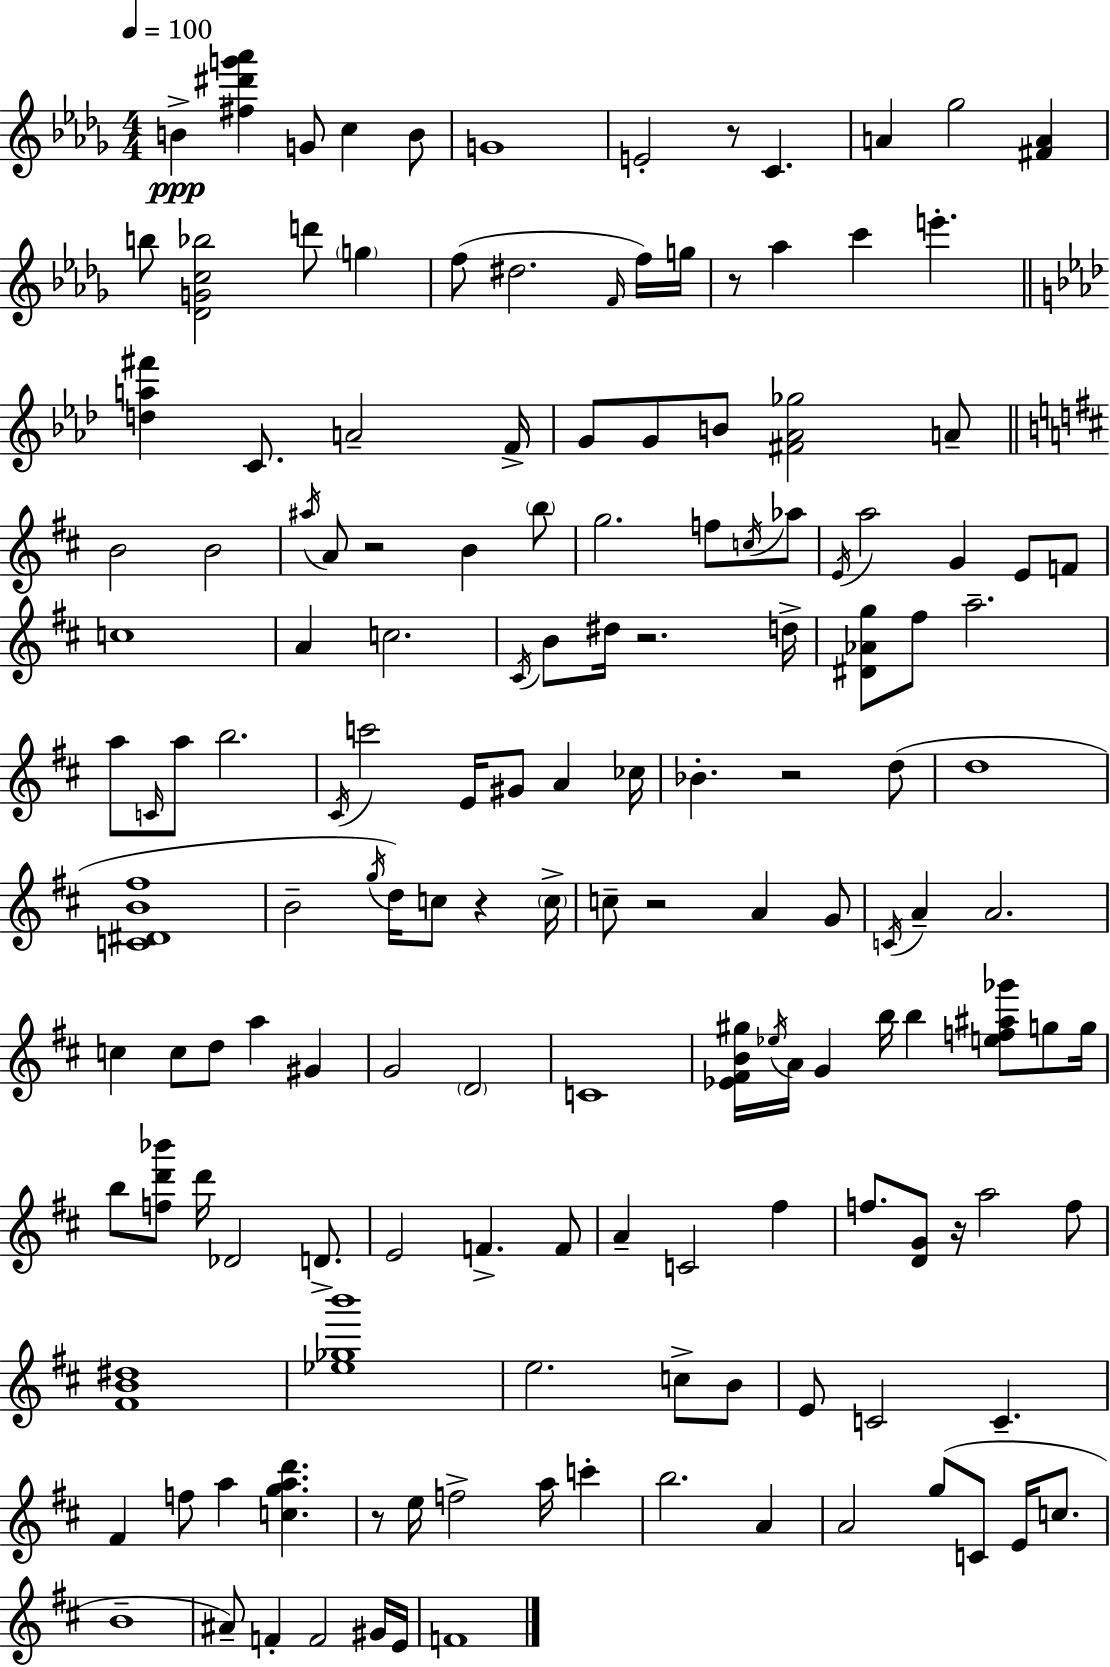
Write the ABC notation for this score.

X:1
T:
M:4/4
L:1/8
Q:1/4=100
K:Bbm
!ppp!!accent!=B2 [^f^d'=g'a']2 =G c2 =B | =G8 | .=E4 z C3 | =A2 g4 [^F=A]2 |
=b [D=Gc_b]4 =d' =g2 | (f ^d6 {F/2} f/2) =g/2 | z a2 c'2 .=e'3 ||
K:Ab
[=d=a^f']2 C3/2 !tenuto!=A4 !accent!=F/2 | G G =B [^FA_g]4 !tenuto!=A ||
K:Bm
B4 B4 | {/^a/2} =A z4 B2 b | g6 =f {/=c/2} _a | {/E/2} a4 G2 E =F |
=c8 | A2 =c6 | {/C/2} B ^d/2 z6 !accent!=d/2 | [^D_Ag] f !tenuto!=a6 |
a {=C/2} a b6 | {/C/2} =c'4 E/2 ^G A2 _c/2 | ._B3 z4 (d | d8 |
[=C^DBf]8 | !tenuto!B4 {/g/2} d/2) =c z2 !accent!=c/2 | !tenuto!=c z4 A2 G | {/=C/2} !tenuto!A2 A6 |
=c2 =c d a2 ^G2 | G4 D4 | =C8 | [_EFB^g]/2 {/_e/2} A/2 =G2 b/2 b2 [=e=f^a_g'] =g =g/2 |
b [=fd'_b'] d'/2 _D4 !accent!=D3/2 | E4 !accent!=F3 =F | !tenuto!A2 =C4 f2 | =f3/2 [DG] z/2 a4 =f |
[FB^d]8 | [_e_gb']8 | e6 !accent!=c B | E =C4 !tenuto!=C3 |
F2 =f a2 [=cgad']3 | z e/2 !accent!=f4 a/2 .=c'2 | b6 A2 | A4 (g =C E/2 =c3/2 |
!tenuto!B8 | !tenuto!^A) .=F2 =F4 ^G/2 E/2 | =F8 |]